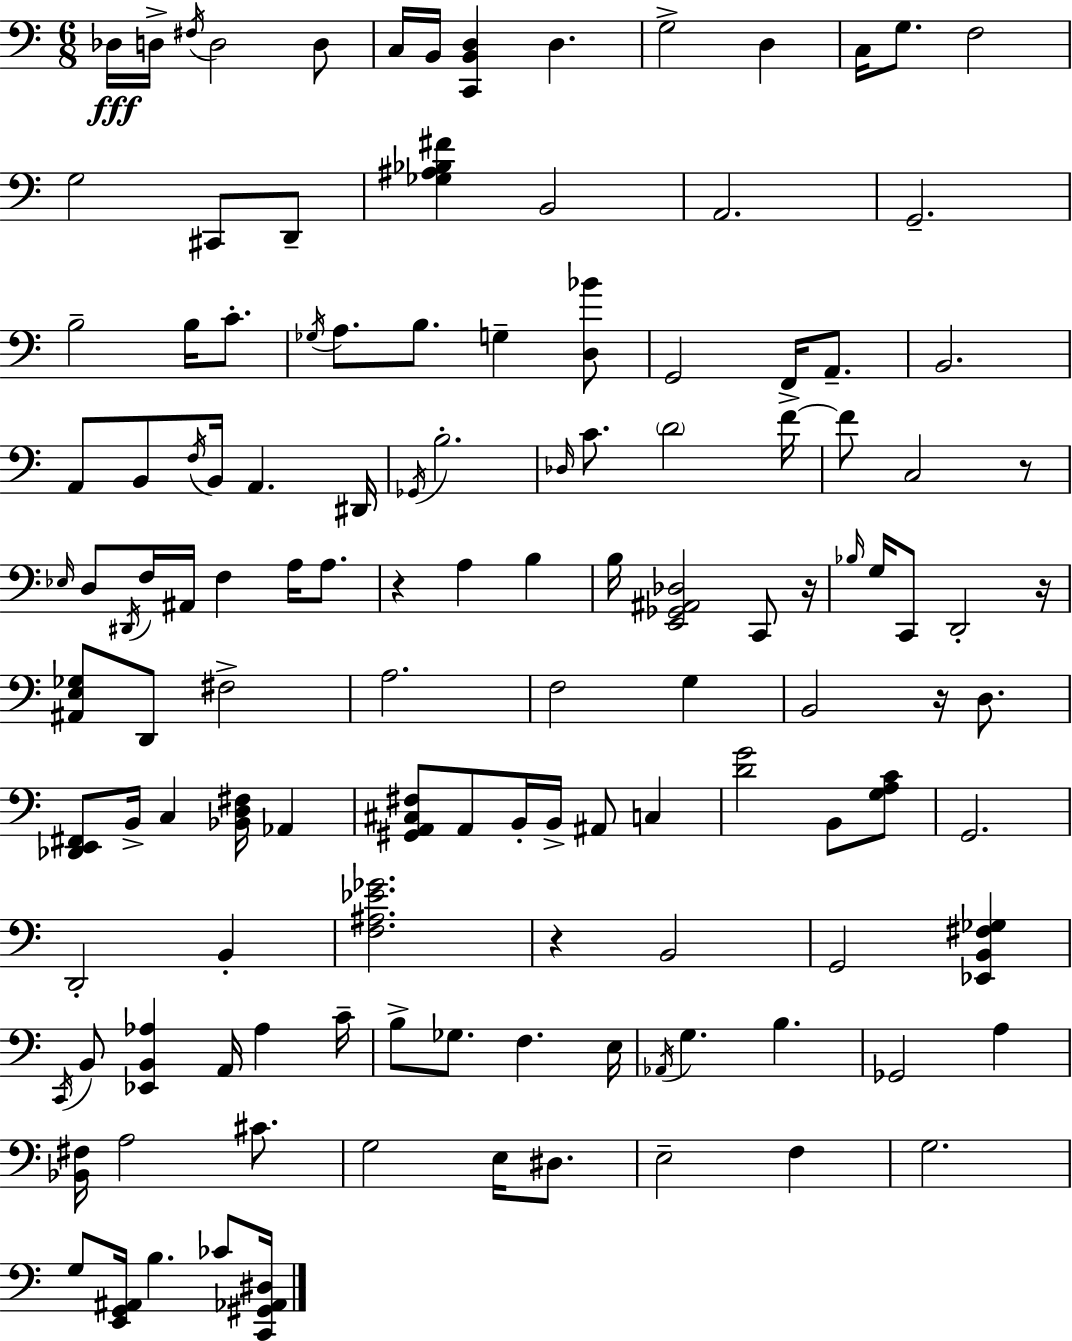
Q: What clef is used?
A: bass